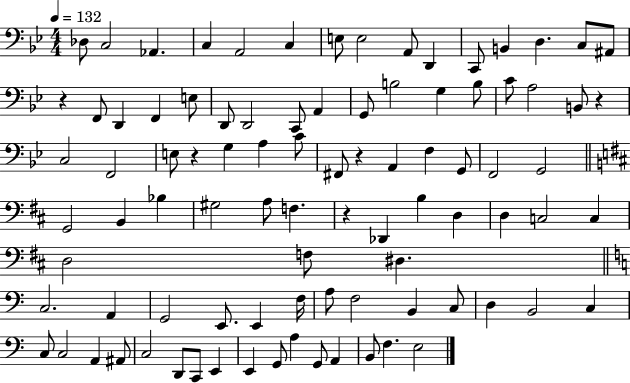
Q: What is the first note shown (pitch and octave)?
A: Db3